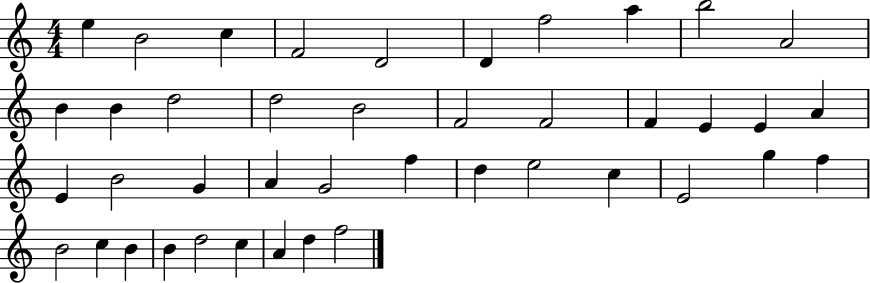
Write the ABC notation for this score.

X:1
T:
M:4/4
L:1/8
K:C
e2 B4 c2 | F4 D4 | D2 f4 a2 | b4 A4 |
B2 B2 d4 | d4 B4 | F4 F4 | F2 E2 E2 A2 |
E2 B4 G2 | A2 G4 f2 | d2 e4 c2 | E4 g2 f2 |
B4 c2 B2 | B2 d4 c2 | A2 d2 f4 |]